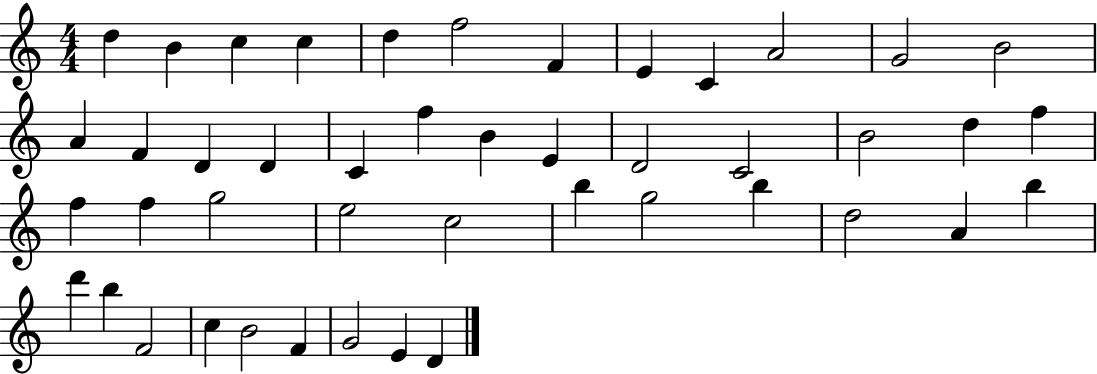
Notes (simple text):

D5/q B4/q C5/q C5/q D5/q F5/h F4/q E4/q C4/q A4/h G4/h B4/h A4/q F4/q D4/q D4/q C4/q F5/q B4/q E4/q D4/h C4/h B4/h D5/q F5/q F5/q F5/q G5/h E5/h C5/h B5/q G5/h B5/q D5/h A4/q B5/q D6/q B5/q F4/h C5/q B4/h F4/q G4/h E4/q D4/q